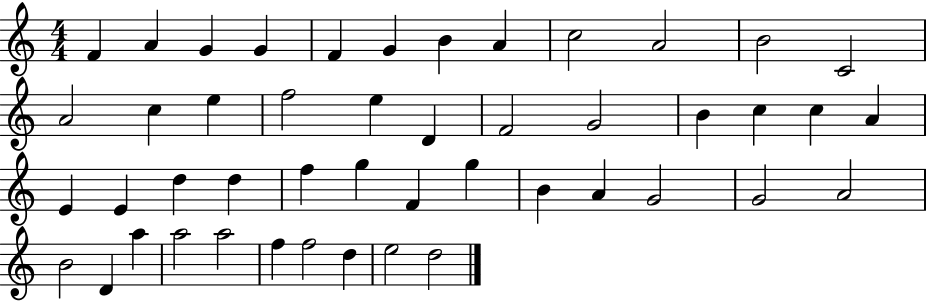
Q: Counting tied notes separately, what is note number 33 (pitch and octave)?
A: B4